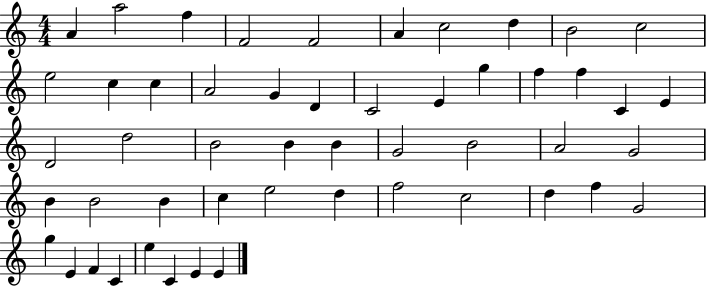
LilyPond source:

{
  \clef treble
  \numericTimeSignature
  \time 4/4
  \key c \major
  a'4 a''2 f''4 | f'2 f'2 | a'4 c''2 d''4 | b'2 c''2 | \break e''2 c''4 c''4 | a'2 g'4 d'4 | c'2 e'4 g''4 | f''4 f''4 c'4 e'4 | \break d'2 d''2 | b'2 b'4 b'4 | g'2 b'2 | a'2 g'2 | \break b'4 b'2 b'4 | c''4 e''2 d''4 | f''2 c''2 | d''4 f''4 g'2 | \break g''4 e'4 f'4 c'4 | e''4 c'4 e'4 e'4 | \bar "|."
}